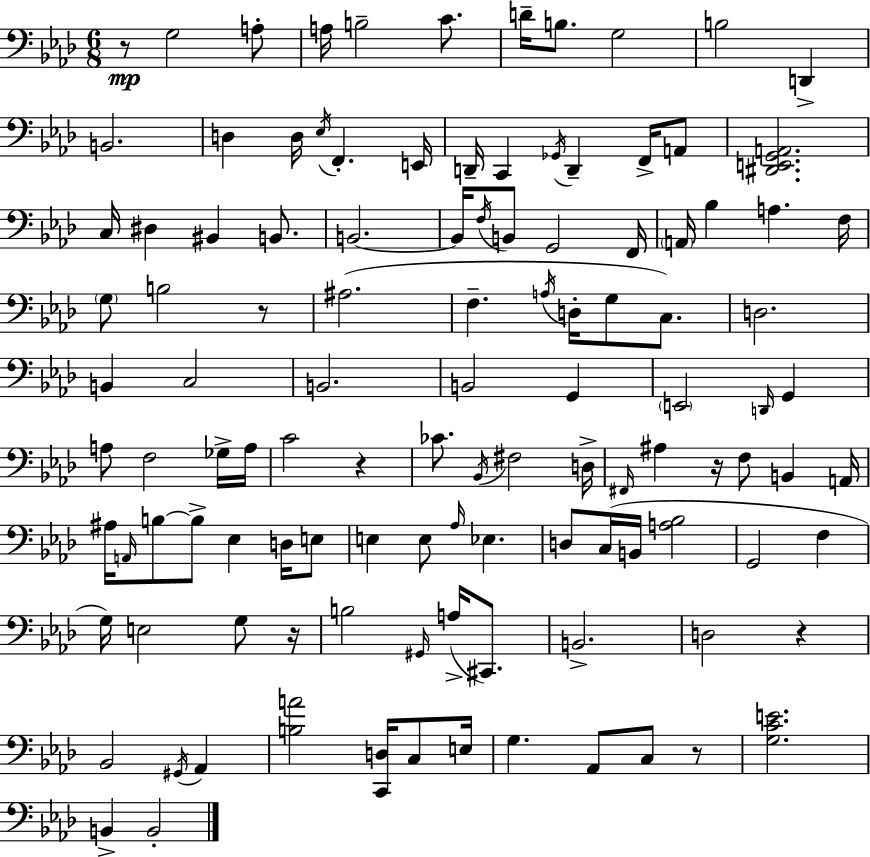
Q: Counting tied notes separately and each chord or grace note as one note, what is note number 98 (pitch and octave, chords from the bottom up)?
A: [B3,A4]